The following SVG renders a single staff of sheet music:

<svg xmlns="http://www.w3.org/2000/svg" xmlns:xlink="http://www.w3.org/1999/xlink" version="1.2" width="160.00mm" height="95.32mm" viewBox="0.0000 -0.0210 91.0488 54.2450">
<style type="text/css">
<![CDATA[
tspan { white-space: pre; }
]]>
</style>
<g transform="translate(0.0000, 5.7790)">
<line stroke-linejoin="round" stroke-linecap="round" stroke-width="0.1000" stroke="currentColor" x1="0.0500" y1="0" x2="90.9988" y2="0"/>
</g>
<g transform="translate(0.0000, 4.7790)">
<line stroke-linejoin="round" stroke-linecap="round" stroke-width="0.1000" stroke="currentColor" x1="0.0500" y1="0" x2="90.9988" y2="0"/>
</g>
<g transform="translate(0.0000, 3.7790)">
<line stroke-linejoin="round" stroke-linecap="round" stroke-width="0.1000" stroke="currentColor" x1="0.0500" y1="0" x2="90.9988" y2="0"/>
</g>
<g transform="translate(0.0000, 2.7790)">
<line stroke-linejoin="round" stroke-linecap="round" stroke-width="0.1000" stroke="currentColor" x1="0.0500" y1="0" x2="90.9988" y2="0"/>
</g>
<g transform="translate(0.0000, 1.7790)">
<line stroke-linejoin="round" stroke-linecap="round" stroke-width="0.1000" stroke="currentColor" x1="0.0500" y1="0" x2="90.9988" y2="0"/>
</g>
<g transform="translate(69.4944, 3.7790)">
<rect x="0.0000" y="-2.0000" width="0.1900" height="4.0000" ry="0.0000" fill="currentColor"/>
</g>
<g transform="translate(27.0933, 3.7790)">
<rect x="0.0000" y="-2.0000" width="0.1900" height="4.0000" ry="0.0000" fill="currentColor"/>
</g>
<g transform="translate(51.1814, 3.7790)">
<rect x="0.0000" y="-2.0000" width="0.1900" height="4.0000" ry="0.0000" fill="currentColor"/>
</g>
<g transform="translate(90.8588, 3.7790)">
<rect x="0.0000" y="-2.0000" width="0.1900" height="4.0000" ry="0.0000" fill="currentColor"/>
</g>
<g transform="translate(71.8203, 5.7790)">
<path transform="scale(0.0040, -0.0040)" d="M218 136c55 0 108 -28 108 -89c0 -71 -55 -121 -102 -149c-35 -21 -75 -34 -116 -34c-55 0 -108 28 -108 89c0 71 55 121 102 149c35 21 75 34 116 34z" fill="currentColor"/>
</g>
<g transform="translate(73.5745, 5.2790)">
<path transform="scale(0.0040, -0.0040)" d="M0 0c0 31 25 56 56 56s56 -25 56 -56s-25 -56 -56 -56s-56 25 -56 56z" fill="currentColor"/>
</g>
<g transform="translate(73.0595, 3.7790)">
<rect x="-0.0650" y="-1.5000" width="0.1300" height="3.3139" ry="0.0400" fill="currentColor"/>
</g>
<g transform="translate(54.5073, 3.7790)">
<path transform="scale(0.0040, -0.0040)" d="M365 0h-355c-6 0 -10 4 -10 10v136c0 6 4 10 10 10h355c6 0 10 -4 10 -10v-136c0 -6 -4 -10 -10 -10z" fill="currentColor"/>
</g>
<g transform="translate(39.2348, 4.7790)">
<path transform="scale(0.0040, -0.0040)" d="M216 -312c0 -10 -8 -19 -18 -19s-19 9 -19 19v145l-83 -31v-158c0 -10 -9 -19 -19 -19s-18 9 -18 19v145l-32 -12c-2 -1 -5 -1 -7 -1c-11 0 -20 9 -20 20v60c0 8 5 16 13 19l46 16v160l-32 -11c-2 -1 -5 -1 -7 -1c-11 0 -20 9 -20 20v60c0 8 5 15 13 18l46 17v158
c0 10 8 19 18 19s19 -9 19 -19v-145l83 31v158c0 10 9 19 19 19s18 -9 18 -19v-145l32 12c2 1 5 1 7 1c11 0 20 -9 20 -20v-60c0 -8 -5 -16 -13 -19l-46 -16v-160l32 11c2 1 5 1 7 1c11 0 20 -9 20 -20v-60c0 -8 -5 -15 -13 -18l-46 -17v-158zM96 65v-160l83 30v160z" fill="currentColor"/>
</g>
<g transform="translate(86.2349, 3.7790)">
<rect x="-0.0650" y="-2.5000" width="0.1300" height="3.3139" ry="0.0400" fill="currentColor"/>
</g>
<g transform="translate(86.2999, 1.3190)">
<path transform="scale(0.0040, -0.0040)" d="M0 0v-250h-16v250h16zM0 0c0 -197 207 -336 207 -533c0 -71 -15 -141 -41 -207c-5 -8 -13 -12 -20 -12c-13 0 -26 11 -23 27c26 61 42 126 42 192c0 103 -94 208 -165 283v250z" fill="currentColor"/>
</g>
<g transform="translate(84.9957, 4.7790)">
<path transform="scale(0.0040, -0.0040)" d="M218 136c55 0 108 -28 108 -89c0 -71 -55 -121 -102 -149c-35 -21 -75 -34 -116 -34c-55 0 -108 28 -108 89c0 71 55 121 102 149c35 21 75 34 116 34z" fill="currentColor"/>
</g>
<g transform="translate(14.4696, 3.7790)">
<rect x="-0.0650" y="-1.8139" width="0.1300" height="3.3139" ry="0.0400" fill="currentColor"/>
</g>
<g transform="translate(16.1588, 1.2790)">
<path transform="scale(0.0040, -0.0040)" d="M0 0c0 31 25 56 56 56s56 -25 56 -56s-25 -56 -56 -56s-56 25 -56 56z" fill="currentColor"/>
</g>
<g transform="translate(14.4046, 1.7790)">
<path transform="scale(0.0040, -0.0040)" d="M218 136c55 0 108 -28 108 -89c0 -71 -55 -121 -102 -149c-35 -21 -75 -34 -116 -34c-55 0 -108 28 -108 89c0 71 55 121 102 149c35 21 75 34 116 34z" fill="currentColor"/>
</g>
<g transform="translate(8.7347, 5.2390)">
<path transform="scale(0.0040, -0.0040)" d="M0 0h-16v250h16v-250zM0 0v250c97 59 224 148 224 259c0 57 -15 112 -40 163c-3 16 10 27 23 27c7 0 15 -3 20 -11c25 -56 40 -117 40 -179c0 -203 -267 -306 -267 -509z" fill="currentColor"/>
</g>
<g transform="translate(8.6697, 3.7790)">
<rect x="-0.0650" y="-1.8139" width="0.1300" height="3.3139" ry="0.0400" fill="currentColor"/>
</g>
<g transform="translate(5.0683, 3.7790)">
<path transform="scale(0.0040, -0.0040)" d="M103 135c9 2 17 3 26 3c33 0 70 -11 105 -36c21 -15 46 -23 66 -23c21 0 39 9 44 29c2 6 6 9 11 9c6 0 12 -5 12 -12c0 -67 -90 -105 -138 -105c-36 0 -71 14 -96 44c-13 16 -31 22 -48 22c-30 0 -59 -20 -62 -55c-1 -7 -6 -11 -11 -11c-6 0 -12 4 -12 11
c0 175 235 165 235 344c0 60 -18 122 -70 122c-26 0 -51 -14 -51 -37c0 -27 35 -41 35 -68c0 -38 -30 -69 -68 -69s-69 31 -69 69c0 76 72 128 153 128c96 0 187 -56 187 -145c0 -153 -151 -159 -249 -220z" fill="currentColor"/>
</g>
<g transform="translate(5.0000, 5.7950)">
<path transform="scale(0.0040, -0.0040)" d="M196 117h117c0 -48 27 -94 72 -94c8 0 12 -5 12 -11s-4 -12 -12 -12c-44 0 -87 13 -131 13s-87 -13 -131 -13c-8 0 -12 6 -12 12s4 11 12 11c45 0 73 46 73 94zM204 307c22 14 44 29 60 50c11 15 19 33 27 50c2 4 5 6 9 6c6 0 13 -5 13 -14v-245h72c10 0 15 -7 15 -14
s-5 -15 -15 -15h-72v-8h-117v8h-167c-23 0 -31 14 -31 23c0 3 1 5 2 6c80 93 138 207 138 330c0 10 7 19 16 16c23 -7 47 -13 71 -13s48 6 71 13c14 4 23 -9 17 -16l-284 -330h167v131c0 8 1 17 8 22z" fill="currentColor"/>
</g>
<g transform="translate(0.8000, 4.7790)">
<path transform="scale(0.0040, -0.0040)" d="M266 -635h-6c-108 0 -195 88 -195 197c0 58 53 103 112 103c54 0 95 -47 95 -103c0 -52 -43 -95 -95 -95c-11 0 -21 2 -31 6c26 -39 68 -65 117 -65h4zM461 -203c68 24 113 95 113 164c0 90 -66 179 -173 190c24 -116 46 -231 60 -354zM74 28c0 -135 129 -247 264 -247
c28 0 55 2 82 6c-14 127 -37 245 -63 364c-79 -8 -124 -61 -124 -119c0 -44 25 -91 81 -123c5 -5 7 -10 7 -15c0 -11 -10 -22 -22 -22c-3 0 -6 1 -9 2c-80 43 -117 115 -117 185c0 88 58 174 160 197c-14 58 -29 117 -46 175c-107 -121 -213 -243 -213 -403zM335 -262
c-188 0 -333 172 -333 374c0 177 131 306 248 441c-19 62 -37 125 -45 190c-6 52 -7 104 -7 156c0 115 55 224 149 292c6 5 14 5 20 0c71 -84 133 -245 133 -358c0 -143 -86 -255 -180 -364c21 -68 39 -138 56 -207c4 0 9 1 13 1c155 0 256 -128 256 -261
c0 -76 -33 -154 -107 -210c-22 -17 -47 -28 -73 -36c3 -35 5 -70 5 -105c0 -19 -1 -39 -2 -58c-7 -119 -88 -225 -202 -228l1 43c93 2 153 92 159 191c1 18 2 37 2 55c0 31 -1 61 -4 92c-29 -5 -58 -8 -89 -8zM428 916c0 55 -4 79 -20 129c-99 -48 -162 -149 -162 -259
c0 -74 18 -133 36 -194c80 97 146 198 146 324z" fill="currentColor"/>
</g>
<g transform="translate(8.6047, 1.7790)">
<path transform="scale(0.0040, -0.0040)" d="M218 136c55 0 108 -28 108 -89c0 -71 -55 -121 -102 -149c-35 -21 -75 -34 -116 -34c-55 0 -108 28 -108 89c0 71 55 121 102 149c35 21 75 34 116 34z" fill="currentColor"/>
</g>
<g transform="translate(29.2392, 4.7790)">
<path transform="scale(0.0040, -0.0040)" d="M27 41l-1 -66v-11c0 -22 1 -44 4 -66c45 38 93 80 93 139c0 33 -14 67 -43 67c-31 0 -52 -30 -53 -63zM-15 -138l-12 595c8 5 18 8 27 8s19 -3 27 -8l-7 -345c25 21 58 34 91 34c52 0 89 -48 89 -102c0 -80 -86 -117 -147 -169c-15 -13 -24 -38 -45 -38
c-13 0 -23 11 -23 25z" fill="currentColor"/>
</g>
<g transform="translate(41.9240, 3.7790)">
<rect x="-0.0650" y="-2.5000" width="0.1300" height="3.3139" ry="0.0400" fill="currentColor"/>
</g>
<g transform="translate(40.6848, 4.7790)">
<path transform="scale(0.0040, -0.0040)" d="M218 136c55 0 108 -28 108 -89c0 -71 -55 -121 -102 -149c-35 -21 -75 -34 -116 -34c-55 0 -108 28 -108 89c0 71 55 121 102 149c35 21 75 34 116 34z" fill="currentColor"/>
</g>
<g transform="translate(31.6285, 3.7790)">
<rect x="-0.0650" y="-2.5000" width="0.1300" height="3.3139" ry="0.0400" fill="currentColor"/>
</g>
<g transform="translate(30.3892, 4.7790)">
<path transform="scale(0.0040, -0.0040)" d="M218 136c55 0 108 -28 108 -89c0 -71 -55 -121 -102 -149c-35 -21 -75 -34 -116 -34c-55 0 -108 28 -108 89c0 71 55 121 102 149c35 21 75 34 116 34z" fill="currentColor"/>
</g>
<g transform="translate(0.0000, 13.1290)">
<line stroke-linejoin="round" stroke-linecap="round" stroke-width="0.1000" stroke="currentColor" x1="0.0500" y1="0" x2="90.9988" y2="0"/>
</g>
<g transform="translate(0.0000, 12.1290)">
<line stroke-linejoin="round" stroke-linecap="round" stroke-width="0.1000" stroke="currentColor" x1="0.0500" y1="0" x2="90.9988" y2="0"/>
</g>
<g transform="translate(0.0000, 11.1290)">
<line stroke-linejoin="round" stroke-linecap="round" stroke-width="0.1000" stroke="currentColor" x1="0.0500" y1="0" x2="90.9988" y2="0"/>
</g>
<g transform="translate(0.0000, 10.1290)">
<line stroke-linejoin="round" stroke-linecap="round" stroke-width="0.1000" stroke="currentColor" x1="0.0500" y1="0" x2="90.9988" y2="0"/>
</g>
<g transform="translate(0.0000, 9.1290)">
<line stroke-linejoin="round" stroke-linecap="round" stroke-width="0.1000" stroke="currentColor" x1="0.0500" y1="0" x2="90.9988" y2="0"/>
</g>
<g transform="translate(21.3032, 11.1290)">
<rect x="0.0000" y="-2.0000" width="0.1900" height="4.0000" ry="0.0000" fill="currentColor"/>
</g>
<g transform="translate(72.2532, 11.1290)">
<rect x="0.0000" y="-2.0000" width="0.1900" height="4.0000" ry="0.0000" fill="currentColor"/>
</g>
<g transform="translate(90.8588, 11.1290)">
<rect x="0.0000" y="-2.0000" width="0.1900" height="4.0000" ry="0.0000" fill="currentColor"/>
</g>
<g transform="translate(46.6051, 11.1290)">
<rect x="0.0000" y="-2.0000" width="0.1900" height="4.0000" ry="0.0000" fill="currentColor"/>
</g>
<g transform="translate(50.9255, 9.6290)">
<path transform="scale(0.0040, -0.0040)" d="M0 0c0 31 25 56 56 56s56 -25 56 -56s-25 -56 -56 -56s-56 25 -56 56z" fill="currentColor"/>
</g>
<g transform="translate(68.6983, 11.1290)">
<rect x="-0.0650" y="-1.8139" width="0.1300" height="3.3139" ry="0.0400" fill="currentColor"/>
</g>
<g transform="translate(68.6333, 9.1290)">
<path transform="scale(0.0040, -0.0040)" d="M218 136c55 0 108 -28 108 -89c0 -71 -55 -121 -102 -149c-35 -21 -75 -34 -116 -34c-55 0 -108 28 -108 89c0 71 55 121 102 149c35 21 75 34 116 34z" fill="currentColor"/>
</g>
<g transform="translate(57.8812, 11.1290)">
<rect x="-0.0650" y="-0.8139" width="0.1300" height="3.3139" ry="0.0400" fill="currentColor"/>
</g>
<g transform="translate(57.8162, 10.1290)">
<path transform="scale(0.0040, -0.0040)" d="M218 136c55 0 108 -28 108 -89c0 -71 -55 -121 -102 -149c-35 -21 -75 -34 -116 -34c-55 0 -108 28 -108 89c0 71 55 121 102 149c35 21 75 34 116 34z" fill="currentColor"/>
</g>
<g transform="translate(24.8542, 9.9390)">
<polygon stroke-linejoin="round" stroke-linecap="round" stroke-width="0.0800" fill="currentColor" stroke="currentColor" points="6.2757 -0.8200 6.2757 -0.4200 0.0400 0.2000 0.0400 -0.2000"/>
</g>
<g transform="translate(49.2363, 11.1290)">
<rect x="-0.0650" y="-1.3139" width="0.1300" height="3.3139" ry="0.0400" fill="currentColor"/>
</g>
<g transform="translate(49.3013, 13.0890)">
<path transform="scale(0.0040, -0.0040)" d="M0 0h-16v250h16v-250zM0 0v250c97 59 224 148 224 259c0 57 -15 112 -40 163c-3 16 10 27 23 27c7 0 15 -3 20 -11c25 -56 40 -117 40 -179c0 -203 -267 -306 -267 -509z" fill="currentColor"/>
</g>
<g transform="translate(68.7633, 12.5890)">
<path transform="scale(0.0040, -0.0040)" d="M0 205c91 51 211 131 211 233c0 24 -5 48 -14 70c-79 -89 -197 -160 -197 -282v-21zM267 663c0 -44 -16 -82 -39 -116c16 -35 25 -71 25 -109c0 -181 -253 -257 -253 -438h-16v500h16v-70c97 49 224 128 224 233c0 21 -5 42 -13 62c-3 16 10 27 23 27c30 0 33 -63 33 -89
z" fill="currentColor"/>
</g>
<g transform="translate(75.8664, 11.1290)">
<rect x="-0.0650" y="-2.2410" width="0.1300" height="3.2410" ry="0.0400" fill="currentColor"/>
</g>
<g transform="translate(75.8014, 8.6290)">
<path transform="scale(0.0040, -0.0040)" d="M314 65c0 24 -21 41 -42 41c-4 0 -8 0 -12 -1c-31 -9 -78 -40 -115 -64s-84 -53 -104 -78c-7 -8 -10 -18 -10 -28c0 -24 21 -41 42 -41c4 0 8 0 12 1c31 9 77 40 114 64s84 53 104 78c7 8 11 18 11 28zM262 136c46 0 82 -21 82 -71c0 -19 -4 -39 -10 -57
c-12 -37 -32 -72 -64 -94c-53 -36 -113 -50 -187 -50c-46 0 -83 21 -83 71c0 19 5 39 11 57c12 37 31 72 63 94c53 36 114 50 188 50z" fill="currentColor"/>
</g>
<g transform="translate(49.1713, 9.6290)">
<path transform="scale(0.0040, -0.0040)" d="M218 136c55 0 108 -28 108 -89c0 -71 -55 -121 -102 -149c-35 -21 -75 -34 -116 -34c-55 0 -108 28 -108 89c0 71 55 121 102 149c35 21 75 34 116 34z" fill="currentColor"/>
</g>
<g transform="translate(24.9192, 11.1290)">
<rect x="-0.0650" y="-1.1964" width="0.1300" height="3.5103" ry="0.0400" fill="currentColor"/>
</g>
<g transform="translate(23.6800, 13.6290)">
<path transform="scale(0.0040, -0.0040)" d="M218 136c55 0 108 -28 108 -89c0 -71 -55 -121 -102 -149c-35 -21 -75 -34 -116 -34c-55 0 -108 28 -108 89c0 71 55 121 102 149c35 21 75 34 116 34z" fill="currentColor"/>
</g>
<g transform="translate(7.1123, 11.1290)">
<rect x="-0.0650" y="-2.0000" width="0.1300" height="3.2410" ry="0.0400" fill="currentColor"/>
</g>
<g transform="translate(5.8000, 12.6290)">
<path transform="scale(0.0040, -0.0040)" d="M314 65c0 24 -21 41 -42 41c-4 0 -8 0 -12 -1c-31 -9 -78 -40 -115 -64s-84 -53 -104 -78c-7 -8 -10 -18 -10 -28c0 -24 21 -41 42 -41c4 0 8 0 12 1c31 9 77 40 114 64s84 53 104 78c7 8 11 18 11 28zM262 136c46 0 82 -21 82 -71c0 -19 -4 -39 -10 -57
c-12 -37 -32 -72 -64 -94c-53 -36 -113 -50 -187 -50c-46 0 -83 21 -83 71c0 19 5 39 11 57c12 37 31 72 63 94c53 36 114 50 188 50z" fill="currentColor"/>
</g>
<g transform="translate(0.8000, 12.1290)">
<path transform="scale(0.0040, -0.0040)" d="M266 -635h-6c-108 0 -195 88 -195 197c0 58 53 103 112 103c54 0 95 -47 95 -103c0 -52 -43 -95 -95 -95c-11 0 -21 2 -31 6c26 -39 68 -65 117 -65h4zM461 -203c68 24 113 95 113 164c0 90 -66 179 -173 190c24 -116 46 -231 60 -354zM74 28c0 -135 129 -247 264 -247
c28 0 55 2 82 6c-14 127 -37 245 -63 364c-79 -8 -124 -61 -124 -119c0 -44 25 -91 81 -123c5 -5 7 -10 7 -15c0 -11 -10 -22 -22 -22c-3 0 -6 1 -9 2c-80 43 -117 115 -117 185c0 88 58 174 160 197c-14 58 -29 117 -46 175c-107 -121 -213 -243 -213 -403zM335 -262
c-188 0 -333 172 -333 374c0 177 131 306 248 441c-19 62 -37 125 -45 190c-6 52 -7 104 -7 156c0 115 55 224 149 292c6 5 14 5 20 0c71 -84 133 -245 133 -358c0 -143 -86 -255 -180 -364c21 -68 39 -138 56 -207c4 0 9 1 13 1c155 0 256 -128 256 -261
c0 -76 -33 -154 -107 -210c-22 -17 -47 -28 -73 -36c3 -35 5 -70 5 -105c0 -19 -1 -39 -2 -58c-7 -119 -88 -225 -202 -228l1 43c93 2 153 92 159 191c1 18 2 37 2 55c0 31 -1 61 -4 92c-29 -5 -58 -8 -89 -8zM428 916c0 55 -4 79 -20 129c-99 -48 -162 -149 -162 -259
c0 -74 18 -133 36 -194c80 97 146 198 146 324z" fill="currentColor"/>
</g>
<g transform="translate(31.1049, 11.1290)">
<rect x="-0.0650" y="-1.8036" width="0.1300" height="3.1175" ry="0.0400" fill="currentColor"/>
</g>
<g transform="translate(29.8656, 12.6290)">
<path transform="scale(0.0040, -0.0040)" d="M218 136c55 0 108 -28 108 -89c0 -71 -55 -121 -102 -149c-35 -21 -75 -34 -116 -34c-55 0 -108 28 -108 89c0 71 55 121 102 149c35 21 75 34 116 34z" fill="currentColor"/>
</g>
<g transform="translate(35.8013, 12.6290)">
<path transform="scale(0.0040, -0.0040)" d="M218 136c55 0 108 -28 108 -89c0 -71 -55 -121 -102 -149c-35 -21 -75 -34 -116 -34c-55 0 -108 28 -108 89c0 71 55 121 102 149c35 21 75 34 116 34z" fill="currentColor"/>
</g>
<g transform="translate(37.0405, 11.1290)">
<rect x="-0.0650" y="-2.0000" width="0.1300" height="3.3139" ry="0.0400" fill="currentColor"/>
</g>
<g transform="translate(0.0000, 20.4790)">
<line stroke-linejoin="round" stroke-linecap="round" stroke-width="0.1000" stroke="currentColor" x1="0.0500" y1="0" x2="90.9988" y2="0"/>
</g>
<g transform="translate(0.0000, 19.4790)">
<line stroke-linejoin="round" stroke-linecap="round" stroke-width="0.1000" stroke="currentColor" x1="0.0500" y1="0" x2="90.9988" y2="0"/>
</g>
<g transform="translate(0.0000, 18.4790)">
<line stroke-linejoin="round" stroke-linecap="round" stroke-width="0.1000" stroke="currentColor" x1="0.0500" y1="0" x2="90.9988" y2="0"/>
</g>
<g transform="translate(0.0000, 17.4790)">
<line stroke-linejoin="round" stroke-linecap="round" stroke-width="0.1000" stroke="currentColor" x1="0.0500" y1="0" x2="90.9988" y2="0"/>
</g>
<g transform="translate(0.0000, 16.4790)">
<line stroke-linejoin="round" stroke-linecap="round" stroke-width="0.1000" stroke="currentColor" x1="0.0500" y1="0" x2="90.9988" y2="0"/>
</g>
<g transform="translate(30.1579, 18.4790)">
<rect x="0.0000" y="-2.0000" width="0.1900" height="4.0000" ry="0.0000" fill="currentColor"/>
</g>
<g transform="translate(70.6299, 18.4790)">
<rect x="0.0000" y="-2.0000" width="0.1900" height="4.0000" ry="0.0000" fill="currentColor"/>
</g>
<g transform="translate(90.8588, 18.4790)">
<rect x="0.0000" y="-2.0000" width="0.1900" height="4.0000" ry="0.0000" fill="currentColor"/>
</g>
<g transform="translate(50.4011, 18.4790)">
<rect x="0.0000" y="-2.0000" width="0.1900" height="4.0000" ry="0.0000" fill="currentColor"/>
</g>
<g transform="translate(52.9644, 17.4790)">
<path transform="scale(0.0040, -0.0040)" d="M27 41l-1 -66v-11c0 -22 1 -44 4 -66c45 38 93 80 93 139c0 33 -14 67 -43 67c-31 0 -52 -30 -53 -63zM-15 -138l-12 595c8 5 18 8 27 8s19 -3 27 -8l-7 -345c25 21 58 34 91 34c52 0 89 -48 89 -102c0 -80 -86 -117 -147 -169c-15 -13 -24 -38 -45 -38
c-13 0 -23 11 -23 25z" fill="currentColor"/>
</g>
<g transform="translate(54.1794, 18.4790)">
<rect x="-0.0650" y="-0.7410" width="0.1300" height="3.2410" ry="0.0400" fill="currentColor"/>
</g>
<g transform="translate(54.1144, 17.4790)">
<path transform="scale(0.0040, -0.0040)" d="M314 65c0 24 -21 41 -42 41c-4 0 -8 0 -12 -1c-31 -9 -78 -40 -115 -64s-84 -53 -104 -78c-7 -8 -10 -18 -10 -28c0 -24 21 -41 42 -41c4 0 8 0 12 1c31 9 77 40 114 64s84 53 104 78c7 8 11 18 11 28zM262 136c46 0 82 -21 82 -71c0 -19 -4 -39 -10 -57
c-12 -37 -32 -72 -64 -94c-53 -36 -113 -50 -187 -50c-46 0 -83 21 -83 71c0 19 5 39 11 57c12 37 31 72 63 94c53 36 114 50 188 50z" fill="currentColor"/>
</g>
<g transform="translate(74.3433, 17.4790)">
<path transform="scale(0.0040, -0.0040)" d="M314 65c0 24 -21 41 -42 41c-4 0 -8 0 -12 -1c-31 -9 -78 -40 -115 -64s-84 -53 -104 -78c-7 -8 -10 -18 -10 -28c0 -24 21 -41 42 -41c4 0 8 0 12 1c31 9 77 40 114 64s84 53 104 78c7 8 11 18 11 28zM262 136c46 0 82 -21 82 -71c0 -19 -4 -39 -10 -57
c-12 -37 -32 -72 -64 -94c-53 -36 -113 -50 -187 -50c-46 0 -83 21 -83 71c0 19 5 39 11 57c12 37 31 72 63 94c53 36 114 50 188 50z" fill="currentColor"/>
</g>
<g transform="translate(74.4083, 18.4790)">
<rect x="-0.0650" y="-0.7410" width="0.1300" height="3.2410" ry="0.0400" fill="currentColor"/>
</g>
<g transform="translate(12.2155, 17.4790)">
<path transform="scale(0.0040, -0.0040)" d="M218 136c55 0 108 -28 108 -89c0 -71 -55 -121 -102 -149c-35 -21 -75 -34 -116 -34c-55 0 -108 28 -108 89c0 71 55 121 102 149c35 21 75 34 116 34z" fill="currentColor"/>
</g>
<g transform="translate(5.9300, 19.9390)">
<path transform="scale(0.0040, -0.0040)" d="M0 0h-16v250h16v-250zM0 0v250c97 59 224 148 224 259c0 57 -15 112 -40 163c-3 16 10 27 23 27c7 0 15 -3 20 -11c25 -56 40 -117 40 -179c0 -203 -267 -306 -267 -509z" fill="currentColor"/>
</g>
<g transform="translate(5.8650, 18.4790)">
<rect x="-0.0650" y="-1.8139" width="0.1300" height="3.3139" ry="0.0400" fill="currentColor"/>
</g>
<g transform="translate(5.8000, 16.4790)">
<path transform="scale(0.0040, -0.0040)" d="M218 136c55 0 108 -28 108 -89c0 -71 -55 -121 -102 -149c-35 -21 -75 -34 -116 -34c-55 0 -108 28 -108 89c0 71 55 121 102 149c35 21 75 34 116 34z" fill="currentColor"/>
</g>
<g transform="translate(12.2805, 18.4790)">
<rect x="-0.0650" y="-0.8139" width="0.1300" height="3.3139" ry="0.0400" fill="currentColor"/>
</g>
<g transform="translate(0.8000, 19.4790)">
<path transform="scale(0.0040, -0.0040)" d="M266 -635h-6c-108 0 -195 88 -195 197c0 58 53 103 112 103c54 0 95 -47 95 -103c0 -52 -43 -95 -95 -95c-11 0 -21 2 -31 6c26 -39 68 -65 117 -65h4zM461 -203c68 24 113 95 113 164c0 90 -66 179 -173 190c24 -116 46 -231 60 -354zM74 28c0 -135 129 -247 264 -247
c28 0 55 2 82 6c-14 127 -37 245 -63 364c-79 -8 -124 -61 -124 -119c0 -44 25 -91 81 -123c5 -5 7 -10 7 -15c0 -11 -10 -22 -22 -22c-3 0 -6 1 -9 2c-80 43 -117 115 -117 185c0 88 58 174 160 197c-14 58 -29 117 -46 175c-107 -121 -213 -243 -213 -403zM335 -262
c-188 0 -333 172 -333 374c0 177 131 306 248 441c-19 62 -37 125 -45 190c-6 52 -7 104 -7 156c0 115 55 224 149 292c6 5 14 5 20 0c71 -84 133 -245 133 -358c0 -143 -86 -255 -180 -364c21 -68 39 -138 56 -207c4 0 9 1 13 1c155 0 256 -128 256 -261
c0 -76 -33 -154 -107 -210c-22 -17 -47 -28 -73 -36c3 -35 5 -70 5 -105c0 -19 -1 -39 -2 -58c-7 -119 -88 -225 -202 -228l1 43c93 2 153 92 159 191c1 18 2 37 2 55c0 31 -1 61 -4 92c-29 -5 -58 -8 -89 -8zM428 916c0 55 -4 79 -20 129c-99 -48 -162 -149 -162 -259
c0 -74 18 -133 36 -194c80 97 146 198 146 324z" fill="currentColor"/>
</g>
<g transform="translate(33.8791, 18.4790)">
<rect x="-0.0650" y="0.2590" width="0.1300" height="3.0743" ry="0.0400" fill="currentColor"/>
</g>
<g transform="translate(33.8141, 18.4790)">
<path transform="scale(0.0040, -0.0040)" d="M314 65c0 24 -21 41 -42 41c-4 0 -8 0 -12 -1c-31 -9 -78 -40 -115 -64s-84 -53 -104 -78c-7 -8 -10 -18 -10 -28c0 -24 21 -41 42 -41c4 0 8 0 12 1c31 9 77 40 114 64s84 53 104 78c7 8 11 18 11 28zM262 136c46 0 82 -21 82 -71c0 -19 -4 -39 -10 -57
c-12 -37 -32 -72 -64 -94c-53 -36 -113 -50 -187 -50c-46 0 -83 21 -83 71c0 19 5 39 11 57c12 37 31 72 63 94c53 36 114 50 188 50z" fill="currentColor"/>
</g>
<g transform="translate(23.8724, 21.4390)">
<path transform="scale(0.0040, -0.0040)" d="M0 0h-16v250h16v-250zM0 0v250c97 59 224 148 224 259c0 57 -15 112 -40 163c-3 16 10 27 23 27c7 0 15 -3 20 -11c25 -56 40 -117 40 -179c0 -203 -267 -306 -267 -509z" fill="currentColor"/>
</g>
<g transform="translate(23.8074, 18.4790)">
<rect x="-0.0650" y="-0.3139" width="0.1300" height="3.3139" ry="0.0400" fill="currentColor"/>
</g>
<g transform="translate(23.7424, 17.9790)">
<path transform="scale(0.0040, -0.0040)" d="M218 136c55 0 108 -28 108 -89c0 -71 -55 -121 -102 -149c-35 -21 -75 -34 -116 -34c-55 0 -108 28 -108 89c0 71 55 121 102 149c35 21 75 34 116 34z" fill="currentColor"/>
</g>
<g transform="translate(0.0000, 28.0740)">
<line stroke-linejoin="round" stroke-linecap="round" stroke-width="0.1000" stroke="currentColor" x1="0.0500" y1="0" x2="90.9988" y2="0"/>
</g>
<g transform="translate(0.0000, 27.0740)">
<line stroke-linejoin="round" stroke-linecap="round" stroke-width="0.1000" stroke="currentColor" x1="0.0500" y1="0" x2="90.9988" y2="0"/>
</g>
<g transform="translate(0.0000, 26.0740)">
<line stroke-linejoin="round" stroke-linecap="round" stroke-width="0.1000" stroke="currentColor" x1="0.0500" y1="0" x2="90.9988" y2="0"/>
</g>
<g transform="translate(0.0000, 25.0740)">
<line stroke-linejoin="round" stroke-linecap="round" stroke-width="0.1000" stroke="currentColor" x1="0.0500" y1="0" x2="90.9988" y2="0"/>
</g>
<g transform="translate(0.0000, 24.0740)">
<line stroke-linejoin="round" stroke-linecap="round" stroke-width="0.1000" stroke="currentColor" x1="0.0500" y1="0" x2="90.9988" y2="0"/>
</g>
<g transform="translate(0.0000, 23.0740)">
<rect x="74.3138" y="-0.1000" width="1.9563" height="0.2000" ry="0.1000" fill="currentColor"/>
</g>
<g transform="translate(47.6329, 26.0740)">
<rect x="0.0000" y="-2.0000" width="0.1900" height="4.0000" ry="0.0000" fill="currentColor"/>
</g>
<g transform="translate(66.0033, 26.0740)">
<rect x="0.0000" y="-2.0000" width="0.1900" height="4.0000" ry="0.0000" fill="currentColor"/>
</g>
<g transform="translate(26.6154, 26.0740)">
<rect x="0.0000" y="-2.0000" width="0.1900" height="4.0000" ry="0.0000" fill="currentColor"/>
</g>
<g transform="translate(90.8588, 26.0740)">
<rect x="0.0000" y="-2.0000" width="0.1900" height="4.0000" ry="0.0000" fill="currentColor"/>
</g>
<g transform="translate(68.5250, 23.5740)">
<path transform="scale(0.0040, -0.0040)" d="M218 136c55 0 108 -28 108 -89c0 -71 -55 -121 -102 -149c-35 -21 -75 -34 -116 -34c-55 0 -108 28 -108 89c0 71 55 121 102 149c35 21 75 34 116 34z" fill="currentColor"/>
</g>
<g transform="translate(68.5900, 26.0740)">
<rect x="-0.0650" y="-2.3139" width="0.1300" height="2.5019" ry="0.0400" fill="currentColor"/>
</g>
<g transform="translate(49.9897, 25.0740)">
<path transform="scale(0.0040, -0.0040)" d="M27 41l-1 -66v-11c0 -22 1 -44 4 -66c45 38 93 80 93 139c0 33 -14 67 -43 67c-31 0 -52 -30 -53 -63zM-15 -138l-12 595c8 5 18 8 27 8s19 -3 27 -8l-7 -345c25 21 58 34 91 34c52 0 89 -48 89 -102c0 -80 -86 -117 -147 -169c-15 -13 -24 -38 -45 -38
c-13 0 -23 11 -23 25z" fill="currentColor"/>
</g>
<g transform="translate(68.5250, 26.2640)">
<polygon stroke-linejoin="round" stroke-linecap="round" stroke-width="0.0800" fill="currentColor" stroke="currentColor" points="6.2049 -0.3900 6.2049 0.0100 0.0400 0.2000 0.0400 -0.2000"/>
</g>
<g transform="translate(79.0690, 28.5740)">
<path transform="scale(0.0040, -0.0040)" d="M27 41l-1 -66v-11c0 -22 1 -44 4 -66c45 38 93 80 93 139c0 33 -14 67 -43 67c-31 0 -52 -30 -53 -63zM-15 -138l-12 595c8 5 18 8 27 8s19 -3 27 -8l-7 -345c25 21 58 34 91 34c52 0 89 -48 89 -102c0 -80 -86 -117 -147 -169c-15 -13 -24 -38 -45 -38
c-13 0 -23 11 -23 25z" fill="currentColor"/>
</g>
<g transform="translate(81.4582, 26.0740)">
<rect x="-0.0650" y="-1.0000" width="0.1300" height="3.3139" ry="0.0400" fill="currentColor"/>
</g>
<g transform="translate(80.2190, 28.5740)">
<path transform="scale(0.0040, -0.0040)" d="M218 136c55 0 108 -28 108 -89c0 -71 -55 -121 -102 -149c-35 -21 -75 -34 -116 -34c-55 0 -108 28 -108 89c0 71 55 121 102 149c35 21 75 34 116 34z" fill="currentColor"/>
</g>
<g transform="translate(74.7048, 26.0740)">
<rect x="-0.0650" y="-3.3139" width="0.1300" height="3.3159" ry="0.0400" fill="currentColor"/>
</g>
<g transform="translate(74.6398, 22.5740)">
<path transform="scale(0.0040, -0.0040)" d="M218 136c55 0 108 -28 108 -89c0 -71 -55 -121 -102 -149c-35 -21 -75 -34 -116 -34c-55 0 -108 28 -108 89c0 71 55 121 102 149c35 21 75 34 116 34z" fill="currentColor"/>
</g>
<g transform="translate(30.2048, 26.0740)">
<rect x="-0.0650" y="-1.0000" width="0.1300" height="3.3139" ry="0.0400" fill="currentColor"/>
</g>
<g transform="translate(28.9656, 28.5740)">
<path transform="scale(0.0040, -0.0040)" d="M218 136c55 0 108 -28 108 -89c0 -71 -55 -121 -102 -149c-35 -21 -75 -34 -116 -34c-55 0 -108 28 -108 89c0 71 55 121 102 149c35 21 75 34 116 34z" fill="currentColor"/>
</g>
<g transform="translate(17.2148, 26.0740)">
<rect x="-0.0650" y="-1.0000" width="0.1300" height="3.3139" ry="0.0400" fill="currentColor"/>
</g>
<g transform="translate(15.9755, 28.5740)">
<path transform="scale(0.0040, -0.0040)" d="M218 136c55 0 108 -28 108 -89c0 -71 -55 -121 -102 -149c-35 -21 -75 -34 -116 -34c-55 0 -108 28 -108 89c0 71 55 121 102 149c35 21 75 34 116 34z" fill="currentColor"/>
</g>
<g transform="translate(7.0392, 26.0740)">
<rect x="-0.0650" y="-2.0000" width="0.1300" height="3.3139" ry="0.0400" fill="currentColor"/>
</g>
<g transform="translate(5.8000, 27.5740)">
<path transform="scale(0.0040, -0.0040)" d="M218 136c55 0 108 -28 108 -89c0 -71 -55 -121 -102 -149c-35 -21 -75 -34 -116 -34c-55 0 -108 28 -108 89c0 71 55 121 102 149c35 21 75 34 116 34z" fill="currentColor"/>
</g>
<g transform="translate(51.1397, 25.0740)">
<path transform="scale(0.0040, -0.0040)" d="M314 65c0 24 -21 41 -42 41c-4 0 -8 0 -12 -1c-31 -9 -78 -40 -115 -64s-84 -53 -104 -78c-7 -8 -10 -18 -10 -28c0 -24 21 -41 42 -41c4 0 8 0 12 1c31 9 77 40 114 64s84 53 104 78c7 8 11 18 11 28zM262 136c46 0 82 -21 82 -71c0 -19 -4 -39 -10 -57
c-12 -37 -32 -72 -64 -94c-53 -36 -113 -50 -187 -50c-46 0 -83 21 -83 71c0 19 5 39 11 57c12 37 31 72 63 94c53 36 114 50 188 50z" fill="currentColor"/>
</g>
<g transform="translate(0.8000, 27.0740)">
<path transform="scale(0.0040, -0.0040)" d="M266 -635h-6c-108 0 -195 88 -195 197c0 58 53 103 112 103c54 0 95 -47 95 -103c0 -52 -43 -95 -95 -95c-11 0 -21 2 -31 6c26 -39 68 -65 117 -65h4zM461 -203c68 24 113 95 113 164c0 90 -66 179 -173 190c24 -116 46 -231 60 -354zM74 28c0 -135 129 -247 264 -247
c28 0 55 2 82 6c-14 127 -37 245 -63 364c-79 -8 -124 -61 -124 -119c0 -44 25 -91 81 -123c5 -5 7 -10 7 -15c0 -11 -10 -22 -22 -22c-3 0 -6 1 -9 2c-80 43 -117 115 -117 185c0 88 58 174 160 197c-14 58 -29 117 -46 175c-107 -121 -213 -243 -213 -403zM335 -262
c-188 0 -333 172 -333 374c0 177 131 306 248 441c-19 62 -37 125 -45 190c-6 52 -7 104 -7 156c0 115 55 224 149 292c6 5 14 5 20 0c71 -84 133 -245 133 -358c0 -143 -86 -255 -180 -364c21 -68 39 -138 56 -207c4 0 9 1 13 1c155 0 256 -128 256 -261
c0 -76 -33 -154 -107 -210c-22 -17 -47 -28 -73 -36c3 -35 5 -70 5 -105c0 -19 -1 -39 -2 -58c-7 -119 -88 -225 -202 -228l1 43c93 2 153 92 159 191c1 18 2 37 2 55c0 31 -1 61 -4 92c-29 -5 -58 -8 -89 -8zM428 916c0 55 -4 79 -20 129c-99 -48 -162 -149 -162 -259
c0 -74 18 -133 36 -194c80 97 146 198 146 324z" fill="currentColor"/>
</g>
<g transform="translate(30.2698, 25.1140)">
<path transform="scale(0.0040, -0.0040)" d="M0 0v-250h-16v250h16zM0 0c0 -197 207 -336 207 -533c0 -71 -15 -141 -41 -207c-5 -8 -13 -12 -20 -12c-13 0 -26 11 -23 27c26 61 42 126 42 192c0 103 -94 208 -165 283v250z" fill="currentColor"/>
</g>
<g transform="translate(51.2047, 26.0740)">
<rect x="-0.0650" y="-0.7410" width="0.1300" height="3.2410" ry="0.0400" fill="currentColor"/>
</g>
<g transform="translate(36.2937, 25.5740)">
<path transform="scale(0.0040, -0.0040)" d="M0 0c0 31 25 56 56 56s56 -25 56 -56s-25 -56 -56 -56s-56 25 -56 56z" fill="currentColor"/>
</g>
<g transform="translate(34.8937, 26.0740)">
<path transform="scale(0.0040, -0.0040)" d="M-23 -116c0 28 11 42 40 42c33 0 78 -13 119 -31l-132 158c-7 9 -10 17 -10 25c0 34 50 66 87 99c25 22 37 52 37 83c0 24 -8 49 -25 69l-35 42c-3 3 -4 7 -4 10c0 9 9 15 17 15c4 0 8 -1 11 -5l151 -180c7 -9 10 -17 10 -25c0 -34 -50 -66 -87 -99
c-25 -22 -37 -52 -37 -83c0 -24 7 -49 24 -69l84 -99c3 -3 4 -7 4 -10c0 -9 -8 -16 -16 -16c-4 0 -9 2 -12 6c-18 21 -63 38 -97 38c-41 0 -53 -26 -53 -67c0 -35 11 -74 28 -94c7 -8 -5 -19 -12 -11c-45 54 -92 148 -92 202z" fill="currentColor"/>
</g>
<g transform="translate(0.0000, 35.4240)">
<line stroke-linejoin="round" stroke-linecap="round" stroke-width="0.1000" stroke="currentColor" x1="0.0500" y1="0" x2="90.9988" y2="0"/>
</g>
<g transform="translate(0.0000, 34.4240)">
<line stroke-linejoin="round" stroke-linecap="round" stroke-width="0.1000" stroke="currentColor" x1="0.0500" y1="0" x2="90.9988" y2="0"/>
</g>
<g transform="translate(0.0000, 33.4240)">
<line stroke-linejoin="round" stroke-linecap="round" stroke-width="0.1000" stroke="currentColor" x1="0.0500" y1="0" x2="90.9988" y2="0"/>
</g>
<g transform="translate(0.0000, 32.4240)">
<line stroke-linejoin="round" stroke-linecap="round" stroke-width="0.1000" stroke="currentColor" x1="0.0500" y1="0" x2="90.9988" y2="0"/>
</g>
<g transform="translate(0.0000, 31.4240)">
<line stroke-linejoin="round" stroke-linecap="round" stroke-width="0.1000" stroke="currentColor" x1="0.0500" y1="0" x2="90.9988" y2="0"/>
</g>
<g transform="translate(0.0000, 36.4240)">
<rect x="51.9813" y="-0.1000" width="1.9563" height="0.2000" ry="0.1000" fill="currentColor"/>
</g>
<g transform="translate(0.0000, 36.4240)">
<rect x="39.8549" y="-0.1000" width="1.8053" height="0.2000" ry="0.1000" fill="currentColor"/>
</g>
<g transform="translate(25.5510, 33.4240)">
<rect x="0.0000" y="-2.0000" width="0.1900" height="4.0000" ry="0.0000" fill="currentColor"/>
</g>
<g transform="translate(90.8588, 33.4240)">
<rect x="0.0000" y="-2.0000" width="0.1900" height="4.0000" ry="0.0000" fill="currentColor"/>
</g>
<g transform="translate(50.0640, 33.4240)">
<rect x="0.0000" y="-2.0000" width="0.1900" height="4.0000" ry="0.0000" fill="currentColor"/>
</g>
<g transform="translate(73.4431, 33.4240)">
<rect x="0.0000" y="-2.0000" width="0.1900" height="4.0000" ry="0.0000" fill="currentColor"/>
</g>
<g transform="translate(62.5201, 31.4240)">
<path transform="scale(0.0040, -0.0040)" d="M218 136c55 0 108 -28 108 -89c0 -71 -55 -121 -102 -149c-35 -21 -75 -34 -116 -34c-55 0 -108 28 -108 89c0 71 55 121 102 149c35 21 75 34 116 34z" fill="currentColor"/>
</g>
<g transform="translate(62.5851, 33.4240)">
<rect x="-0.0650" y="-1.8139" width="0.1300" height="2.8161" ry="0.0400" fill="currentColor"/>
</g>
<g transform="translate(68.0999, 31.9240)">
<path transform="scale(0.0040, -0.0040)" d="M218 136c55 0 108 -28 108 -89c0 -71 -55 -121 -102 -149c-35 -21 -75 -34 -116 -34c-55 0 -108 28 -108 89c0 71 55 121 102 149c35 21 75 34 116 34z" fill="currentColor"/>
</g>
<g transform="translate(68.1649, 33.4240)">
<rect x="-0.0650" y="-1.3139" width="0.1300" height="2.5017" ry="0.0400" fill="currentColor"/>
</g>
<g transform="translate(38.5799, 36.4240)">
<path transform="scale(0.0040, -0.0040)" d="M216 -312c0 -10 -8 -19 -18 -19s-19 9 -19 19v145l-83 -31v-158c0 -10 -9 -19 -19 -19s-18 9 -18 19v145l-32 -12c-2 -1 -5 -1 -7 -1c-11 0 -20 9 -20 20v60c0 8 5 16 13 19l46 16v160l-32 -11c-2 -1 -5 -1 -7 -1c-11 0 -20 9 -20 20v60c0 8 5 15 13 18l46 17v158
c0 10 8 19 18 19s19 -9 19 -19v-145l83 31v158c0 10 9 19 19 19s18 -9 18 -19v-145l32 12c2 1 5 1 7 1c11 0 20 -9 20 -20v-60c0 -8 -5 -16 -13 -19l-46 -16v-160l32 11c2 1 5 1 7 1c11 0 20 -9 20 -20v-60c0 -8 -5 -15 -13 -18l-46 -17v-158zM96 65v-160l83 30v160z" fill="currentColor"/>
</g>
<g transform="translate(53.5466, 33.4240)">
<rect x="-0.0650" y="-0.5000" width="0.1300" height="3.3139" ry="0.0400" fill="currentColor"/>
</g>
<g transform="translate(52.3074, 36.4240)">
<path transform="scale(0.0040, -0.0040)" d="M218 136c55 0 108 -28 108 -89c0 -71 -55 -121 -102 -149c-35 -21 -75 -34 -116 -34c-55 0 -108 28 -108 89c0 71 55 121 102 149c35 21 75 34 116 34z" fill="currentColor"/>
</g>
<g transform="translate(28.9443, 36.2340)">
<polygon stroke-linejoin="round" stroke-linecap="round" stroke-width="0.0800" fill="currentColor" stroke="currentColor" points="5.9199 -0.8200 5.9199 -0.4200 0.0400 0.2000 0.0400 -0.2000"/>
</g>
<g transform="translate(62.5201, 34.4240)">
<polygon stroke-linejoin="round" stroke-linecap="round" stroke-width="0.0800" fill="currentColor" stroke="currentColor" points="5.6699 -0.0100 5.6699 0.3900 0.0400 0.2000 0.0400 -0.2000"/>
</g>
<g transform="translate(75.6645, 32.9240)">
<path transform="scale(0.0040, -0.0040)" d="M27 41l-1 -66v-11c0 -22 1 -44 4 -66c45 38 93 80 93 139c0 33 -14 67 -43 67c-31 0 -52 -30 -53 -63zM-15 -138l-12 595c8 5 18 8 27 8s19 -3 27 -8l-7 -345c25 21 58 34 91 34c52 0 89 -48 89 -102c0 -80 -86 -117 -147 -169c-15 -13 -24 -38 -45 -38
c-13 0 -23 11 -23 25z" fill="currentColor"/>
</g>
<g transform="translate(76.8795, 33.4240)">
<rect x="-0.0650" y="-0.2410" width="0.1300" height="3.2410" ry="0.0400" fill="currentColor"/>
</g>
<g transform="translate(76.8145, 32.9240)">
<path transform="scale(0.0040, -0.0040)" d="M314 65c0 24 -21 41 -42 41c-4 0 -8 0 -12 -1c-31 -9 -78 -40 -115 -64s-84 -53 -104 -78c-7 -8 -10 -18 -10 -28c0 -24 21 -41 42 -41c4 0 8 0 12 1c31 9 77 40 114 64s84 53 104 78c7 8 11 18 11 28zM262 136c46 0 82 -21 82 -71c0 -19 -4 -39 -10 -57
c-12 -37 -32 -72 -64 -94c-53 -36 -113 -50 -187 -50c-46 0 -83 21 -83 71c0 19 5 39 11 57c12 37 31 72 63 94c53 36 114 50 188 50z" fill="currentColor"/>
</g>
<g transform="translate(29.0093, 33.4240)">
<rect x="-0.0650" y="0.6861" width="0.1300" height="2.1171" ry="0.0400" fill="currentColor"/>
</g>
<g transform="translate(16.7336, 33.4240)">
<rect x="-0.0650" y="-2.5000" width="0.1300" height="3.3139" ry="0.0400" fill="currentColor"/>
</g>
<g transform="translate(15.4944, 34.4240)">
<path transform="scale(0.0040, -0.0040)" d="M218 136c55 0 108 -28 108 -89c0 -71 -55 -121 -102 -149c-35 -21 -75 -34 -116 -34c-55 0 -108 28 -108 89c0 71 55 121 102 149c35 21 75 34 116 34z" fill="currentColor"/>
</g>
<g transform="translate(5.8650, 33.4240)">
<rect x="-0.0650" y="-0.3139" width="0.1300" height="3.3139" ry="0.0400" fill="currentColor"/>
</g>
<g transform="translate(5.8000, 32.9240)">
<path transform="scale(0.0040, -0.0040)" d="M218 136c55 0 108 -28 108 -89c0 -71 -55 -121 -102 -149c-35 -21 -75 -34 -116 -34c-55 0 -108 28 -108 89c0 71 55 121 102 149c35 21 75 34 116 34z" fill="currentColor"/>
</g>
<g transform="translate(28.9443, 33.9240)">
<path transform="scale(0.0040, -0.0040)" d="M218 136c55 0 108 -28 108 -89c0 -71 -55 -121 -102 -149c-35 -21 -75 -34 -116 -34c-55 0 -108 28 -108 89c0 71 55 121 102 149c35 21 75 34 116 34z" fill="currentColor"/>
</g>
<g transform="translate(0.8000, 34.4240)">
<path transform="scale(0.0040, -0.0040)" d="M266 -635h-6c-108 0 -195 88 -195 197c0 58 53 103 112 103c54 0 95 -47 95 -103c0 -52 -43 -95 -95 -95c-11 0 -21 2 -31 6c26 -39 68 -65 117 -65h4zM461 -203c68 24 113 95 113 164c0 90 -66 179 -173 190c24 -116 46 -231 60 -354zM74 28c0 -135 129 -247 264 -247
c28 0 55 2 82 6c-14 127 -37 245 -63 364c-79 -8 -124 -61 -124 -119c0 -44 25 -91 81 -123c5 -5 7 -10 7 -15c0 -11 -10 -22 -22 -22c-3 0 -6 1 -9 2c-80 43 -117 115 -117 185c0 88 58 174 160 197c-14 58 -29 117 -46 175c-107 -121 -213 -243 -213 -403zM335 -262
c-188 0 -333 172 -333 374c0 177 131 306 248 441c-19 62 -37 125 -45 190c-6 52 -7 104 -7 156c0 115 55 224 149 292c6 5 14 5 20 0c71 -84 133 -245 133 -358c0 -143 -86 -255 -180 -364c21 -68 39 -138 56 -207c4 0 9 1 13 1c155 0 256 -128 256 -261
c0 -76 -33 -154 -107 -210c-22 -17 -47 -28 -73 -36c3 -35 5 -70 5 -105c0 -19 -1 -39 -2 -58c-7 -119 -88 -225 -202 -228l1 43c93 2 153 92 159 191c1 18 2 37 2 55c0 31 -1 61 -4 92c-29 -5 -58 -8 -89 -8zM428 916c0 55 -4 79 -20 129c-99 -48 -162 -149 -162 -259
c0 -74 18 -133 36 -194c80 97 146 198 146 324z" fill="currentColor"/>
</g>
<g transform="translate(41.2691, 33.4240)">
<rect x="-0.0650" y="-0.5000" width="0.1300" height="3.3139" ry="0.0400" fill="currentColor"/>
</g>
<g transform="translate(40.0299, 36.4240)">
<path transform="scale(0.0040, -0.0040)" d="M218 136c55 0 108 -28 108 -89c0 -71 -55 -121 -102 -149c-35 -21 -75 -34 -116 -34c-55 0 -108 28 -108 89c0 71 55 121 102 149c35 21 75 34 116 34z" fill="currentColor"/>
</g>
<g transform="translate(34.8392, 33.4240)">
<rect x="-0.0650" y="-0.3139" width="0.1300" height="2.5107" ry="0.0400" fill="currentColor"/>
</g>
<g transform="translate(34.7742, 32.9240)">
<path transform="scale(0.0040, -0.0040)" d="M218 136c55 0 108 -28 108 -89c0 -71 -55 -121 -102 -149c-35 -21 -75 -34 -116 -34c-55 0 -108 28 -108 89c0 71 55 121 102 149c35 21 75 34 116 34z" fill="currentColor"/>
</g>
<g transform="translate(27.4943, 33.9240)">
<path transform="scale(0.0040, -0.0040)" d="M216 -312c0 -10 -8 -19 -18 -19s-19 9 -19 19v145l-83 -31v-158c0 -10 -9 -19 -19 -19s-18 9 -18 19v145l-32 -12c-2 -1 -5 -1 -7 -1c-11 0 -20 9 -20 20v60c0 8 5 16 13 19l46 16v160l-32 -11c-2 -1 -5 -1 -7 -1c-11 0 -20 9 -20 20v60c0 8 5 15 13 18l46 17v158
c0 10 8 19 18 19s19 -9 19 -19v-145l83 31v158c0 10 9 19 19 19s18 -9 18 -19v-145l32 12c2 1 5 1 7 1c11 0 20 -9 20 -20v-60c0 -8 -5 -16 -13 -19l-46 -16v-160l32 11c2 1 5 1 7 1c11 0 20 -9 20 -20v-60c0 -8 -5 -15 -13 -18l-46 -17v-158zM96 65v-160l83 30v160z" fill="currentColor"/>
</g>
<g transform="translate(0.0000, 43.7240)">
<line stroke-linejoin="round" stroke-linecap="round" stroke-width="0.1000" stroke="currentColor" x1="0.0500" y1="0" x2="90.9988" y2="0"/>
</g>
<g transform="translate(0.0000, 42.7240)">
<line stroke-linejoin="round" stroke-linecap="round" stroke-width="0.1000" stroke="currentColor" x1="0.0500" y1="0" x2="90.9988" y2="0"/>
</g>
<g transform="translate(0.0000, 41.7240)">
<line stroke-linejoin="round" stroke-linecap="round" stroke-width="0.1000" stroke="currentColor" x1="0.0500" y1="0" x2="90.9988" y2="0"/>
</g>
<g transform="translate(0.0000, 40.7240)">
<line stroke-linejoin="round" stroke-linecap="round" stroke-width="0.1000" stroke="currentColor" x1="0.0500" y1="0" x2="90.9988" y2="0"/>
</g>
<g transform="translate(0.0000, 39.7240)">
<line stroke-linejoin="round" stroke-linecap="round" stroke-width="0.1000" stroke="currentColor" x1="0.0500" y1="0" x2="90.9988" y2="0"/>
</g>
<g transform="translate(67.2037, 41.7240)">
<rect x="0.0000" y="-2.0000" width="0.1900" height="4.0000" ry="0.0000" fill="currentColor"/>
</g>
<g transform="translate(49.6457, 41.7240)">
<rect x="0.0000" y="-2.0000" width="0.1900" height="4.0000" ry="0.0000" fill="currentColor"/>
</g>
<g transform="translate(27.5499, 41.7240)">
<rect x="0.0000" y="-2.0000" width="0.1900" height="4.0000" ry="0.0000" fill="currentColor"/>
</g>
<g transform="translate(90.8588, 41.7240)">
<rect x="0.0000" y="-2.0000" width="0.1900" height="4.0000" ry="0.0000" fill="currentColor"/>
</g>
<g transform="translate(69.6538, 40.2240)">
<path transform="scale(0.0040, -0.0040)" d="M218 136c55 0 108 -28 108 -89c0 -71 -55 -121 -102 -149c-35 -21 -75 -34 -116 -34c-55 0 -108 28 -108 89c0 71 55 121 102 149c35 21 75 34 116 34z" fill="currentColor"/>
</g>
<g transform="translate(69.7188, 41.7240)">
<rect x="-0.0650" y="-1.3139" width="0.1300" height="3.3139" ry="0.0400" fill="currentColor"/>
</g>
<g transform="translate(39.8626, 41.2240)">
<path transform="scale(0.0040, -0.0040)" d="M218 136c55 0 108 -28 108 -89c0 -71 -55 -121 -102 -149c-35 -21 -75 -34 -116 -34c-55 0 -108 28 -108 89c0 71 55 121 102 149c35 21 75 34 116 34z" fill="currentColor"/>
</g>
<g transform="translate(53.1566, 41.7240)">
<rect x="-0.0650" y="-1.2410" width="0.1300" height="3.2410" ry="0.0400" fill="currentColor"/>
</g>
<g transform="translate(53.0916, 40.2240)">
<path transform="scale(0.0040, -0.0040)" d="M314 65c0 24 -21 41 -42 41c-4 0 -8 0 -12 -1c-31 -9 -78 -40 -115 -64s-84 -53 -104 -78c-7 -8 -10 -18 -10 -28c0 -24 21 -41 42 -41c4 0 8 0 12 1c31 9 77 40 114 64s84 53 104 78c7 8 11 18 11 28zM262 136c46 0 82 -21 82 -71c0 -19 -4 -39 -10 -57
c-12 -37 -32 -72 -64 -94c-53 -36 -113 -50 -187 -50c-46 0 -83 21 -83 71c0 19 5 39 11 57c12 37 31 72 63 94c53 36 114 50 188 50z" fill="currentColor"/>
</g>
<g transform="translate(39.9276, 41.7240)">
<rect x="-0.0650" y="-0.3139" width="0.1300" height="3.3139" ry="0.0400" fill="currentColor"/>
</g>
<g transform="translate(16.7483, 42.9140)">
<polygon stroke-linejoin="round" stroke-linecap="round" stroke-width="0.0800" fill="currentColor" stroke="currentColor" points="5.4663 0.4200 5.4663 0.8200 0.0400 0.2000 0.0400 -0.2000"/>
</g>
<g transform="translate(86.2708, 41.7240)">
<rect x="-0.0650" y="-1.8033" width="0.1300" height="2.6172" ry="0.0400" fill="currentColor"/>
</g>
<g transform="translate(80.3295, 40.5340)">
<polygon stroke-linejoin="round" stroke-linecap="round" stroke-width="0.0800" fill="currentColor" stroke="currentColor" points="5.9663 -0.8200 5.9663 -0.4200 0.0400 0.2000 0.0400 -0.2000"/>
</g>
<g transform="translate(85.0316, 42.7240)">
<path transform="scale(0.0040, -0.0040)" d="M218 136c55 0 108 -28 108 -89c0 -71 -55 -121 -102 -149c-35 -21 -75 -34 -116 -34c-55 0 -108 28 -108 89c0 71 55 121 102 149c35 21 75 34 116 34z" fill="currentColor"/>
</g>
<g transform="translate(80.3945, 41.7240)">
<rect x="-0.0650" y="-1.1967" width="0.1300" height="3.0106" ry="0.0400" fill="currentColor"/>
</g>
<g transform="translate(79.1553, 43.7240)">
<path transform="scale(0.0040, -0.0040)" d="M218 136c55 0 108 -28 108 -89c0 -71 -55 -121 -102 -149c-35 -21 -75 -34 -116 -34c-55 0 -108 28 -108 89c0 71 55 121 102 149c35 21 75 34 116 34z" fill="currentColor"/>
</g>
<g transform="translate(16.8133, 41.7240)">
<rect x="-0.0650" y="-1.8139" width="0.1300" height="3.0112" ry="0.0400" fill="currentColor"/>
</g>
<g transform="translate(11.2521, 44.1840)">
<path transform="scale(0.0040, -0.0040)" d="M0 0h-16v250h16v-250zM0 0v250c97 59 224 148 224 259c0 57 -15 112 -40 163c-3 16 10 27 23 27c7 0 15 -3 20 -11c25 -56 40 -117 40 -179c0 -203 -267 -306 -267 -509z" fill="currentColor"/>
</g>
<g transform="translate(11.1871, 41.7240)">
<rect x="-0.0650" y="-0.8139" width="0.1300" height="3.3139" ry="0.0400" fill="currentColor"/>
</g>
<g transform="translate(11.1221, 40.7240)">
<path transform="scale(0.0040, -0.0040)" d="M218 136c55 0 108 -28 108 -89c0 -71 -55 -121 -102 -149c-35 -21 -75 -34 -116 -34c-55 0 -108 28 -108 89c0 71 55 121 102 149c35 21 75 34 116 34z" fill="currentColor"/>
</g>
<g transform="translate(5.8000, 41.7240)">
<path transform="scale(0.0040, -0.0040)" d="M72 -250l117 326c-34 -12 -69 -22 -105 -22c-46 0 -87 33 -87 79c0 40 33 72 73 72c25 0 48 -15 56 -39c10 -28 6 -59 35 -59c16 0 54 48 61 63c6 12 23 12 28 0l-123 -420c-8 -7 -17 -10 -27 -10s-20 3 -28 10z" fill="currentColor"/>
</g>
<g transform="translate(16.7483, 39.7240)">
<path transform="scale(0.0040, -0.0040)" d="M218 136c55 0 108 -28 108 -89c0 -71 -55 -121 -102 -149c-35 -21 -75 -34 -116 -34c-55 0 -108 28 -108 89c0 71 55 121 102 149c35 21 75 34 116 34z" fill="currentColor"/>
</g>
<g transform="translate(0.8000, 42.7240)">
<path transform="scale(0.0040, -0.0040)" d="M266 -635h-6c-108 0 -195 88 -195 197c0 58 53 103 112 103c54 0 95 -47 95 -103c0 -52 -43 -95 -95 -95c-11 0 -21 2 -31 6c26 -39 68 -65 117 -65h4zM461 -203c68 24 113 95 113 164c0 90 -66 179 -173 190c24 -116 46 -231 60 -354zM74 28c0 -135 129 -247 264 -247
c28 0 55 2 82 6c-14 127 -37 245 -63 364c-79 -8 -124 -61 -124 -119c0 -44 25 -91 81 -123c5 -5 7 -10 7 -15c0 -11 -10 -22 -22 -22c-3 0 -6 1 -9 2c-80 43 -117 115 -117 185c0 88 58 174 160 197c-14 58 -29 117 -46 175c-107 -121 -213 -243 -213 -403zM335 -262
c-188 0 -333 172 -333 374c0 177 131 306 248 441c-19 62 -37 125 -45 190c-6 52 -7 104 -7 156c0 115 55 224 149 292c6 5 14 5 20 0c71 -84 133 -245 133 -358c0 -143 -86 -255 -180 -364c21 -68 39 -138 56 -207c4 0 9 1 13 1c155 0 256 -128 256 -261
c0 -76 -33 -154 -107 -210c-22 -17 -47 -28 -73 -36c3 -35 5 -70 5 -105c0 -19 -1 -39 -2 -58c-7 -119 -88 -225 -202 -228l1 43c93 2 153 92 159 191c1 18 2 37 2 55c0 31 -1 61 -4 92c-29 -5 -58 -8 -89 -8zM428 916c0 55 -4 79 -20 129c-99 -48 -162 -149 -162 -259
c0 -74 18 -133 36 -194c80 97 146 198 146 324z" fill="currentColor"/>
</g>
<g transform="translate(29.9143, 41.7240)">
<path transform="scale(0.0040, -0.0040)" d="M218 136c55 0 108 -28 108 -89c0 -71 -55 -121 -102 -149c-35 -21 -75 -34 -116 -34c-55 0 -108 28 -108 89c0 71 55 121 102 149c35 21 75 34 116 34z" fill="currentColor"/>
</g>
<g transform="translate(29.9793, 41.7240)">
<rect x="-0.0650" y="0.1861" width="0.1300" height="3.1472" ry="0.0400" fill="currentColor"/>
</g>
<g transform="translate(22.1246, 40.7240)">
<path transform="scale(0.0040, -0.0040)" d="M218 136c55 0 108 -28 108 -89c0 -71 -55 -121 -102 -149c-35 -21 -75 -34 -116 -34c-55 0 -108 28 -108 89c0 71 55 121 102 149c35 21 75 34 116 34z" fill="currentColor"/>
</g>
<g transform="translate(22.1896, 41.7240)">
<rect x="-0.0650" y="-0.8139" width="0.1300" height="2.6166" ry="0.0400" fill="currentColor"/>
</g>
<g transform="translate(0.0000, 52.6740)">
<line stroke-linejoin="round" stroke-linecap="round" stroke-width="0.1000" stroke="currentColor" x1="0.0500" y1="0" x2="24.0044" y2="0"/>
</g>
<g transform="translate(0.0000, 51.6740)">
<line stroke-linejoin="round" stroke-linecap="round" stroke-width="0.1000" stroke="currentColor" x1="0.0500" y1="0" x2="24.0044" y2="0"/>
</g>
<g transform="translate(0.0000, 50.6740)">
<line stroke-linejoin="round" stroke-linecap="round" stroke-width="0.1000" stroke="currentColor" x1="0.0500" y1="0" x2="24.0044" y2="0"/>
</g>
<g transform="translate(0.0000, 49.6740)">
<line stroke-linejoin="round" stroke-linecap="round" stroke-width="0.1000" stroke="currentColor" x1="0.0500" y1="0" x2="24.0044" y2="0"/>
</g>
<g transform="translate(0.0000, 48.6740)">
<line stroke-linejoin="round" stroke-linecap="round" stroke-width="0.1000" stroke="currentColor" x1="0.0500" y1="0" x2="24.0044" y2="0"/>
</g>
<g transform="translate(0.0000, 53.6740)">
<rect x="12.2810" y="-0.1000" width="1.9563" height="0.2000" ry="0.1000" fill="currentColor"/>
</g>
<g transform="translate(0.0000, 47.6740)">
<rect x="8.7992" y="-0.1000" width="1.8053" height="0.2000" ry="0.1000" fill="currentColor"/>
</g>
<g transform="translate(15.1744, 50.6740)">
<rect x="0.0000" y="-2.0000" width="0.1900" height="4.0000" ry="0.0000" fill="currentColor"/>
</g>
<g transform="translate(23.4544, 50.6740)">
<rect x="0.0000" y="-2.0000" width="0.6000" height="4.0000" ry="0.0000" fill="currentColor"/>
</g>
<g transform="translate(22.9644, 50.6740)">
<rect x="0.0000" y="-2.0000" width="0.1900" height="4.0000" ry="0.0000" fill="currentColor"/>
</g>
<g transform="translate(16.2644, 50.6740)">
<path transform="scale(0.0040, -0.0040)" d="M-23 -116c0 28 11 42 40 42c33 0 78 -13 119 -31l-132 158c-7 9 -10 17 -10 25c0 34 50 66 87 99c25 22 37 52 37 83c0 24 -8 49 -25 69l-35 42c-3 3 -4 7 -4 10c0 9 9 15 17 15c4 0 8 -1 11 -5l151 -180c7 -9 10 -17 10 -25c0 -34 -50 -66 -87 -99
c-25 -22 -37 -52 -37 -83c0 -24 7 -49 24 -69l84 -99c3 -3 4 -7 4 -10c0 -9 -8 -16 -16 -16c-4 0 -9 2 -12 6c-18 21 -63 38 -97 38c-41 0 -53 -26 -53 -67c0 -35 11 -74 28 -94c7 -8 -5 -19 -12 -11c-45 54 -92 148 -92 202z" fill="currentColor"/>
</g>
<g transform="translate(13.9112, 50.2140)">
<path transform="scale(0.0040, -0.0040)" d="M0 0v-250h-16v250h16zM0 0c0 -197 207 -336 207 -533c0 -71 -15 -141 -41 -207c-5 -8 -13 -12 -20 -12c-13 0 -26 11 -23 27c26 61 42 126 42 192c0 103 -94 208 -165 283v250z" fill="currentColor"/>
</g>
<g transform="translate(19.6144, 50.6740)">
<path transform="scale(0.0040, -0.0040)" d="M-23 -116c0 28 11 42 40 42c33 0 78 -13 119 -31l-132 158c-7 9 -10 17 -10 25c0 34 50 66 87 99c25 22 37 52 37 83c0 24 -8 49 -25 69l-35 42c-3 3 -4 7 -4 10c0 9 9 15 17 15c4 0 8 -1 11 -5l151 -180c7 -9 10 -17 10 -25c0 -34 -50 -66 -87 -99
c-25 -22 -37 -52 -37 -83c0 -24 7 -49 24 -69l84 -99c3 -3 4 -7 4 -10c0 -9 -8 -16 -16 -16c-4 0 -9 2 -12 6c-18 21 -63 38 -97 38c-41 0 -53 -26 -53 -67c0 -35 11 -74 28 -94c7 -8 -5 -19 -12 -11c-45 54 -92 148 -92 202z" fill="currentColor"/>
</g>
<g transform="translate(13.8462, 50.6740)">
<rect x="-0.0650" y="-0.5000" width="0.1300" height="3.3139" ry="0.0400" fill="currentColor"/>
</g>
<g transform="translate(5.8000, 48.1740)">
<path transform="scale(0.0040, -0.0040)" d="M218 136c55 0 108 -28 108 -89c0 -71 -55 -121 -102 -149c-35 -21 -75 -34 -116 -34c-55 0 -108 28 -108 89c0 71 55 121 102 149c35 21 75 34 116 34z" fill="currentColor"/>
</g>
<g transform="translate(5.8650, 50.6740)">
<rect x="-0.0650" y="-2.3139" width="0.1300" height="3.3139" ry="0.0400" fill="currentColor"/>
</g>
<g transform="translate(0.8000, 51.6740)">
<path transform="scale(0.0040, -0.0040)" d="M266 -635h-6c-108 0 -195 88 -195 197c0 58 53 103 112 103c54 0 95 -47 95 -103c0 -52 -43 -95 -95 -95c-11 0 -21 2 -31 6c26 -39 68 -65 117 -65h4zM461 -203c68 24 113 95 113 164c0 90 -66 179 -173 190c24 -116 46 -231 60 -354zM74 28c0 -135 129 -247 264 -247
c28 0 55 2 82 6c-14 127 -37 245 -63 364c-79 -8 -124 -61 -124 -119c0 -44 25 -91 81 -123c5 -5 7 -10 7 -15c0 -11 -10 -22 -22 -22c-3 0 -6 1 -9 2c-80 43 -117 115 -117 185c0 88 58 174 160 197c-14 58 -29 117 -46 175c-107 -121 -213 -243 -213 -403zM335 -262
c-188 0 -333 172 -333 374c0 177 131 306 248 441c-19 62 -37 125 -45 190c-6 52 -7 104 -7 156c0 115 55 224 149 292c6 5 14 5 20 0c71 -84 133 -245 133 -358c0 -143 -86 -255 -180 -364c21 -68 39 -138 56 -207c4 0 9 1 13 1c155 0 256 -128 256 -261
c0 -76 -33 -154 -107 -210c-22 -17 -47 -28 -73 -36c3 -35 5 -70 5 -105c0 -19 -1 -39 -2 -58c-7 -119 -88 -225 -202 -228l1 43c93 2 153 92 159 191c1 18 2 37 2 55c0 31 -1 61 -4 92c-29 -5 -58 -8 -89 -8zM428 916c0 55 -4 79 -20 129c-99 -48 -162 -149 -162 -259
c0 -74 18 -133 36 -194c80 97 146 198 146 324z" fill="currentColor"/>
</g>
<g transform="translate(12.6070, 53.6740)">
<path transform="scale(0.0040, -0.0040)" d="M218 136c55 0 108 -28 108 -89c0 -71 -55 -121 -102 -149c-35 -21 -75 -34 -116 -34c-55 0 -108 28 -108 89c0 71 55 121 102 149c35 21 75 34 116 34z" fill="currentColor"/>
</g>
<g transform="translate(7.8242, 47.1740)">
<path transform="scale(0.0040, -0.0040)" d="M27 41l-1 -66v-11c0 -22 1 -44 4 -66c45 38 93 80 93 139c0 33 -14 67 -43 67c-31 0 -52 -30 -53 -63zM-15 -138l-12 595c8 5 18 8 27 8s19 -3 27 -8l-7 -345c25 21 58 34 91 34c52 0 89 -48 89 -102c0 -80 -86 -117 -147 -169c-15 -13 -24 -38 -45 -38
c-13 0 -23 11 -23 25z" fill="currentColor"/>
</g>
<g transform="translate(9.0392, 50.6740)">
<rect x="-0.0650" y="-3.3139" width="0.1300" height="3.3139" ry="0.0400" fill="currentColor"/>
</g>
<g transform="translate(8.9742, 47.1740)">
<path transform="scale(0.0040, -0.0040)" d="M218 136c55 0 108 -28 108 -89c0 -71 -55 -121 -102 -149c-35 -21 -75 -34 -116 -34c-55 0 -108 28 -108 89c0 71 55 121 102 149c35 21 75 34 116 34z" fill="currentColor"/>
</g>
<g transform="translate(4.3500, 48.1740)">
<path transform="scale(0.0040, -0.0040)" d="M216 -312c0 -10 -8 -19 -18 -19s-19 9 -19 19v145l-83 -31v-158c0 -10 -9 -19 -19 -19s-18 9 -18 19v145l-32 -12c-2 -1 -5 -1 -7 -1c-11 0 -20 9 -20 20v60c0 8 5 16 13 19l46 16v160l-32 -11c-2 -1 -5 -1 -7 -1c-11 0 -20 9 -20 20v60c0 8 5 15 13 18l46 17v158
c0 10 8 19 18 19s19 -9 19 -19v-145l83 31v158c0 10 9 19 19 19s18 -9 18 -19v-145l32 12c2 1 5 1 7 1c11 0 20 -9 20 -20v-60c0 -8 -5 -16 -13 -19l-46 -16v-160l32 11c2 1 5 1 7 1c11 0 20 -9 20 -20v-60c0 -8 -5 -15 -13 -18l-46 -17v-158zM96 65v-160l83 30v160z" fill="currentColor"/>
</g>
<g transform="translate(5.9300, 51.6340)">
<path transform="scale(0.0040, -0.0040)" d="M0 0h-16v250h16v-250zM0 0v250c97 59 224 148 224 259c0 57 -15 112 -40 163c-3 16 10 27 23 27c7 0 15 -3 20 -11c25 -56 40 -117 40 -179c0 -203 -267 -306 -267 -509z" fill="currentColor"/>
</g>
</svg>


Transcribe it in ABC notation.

X:1
T:
M:2/4
L:1/8
K:C
f f3 | _G2 ^G2 | z4 | E3 G |
F4 | D F F2 | e3/2 d2 f/2 | g4 |
f d2 c | B4 | _d4 | d4 |
F2 D2 | D z3 | _d4 | g b _D2 |
c2 G2 | ^A c ^C2 | C2 f e | _c4 |
z d f d | B2 c2 | e4 | e2 E G |
^g _b2 C | z2 z2 |]